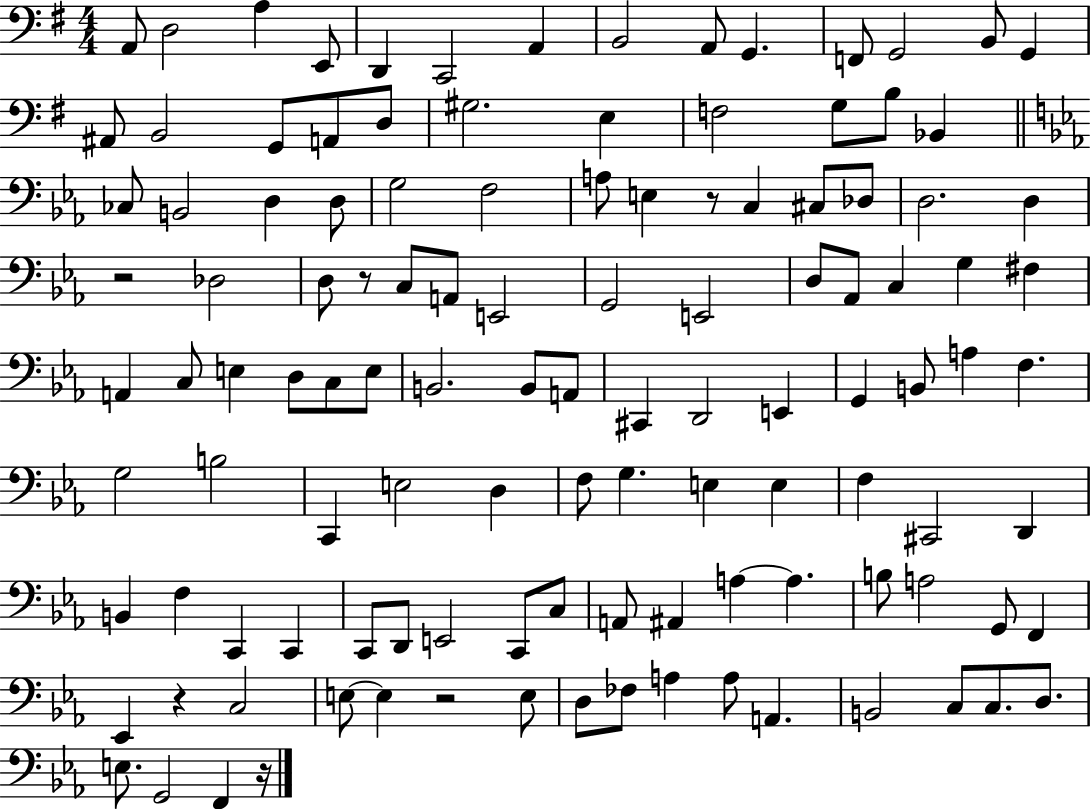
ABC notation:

X:1
T:
M:4/4
L:1/8
K:G clef=bass
A,, D,4 A,2 E,, | D,,2 C,,4 A,,2 | B,,4 A,, G,,3 | =F,, G,,4 B,, G,,2 |
^A,, B,,4 G,, =A,, D, | ^G,6 E,2 | =F,4 G, B, _B,,2 ||
K:Eb clef=bass
_C, =B,,4 D,2 D, | G,4 F,4 | =A, =E,2 z C,2 ^C, _D, | D,6 D,2 |
z4 _D,4 | D, z C, =A,, =E,,4 | G,,4 =E,,4 | D, A,, C,2 G,2 ^F,2 |
=A,,2 C, =E,2 D, C, =E, | =B,,6 =B,, =A,, | ^C,,2 D,,4 =E,,2 | G,,2 =B,, =A,2 F,3 |
G,4 =B,4 | C,,2 =E,4 D,2 | F, G,3 =E,2 =E,2 | F,2 ^C,,4 D,,2 |
=B,,2 F,2 C,,2 C,,2 | C,, D,, =E,,4 C,, C, | =A,, ^A,,2 =A,2- =A,3 | =B, =A,4 G,, F,,2 |
E,,2 z2 C,4 | =E,- =E,2 z4 =E, | D, _F, =A,2 =A, =A,,3 | =B,,4 C, C,3/2 D,3/2 |
=E,3/2 G,,4 F,,2 z/2 |]